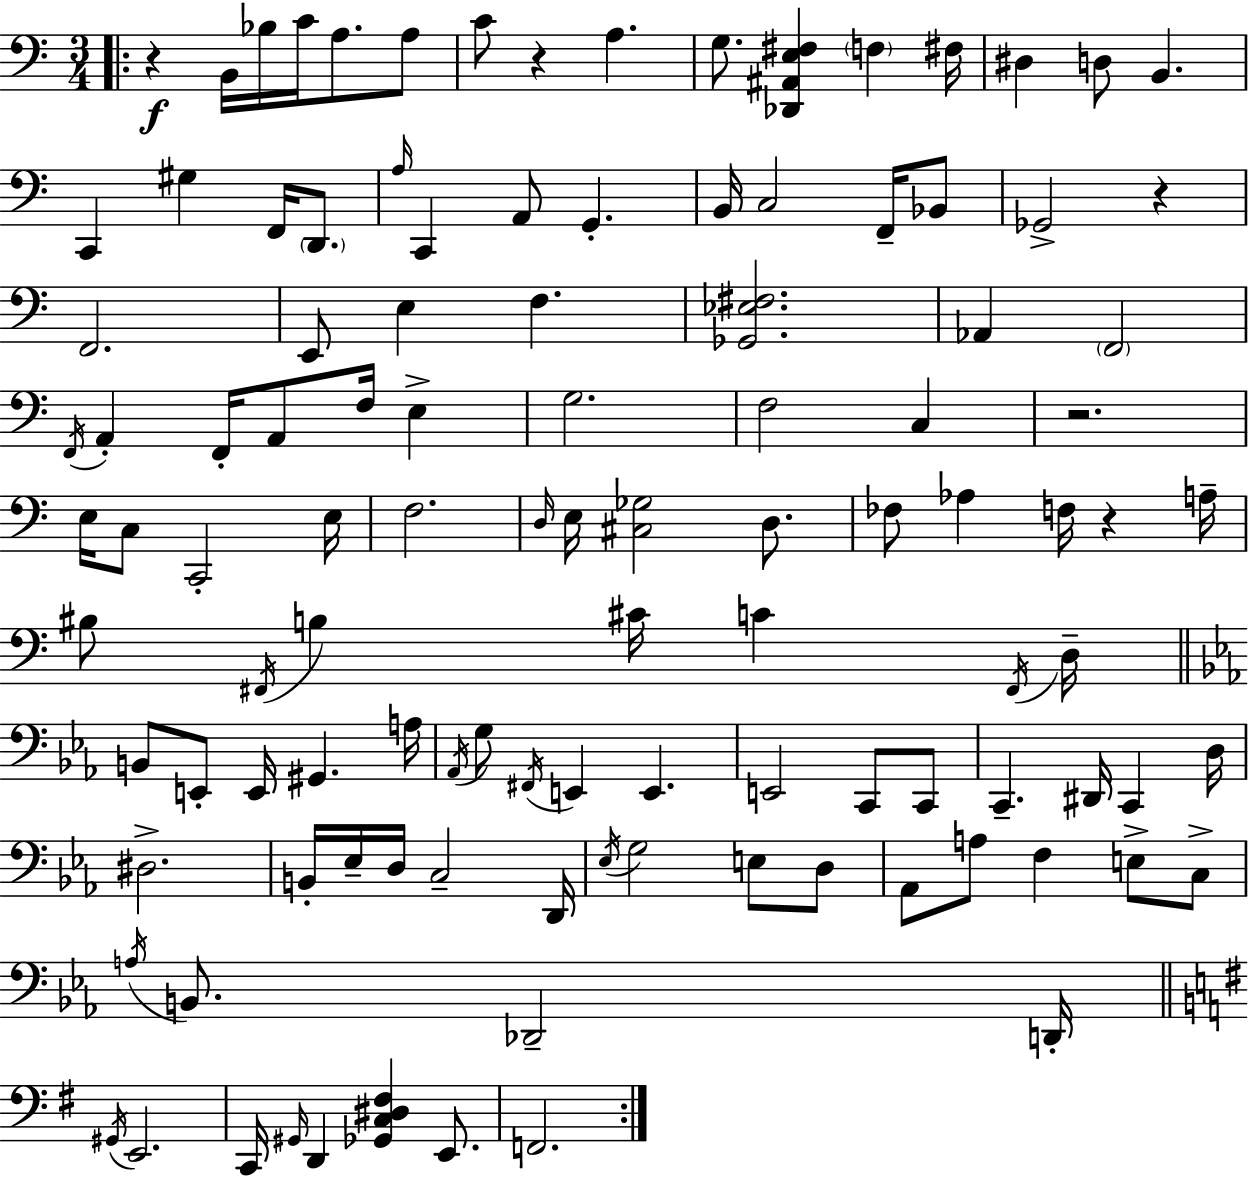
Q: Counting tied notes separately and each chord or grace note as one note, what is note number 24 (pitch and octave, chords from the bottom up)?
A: C3